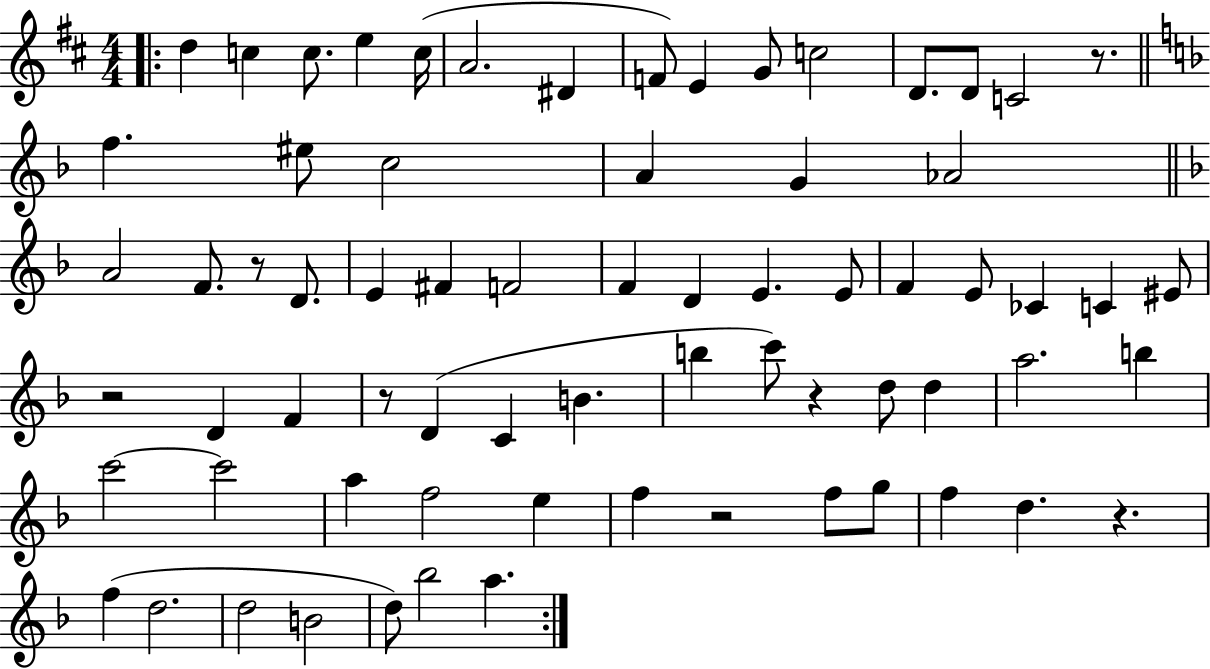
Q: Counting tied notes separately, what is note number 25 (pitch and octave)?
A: F#4